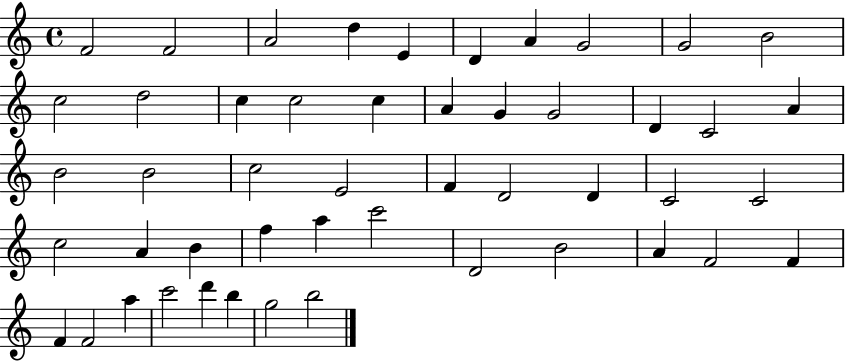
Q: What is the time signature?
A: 4/4